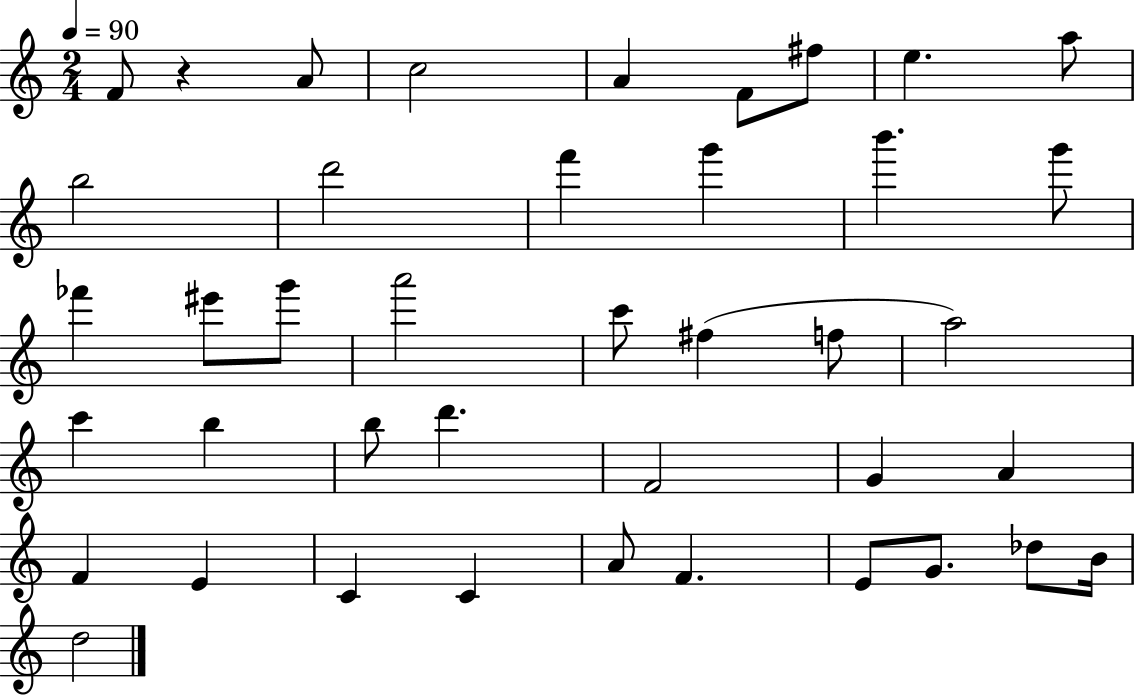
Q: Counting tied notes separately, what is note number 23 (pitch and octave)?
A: C6